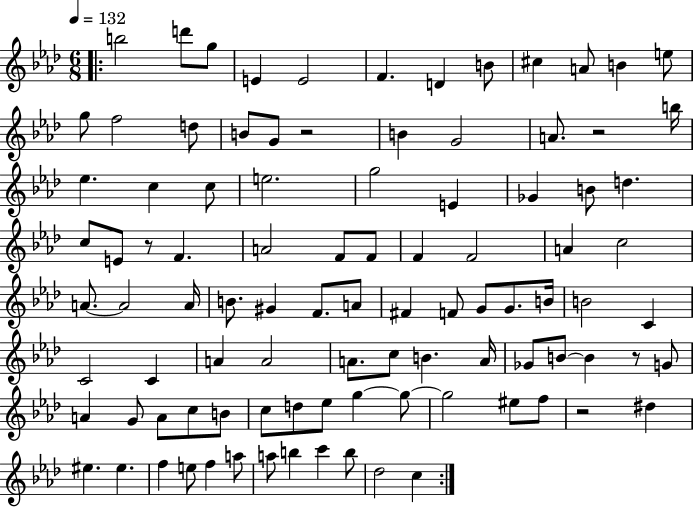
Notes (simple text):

B5/h D6/e G5/e E4/q E4/h F4/q. D4/q B4/e C#5/q A4/e B4/q E5/e G5/e F5/h D5/e B4/e G4/e R/h B4/q G4/h A4/e. R/h B5/s Eb5/q. C5/q C5/e E5/h. G5/h E4/q Gb4/q B4/e D5/q. C5/e E4/e R/e F4/q. A4/h F4/e F4/e F4/q F4/h A4/q C5/h A4/e. A4/h A4/s B4/e. G#4/q F4/e. A4/e F#4/q F4/e G4/e G4/e. B4/s B4/h C4/q C4/h C4/q A4/q A4/h A4/e. C5/e B4/q. A4/s Gb4/e B4/e B4/q R/e G4/e A4/q G4/e A4/e C5/e B4/e C5/e D5/e Eb5/e G5/q G5/e G5/h E#5/e F5/e R/h D#5/q E#5/q. E#5/q. F5/q E5/e F5/q A5/e A5/e B5/q C6/q B5/e Db5/h C5/q